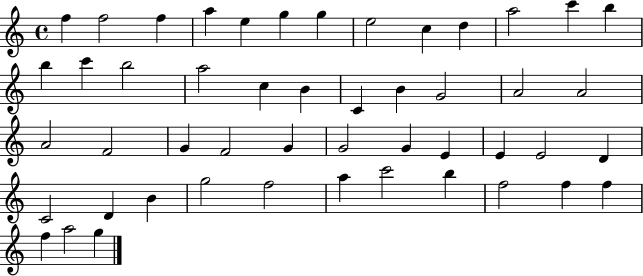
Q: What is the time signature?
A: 4/4